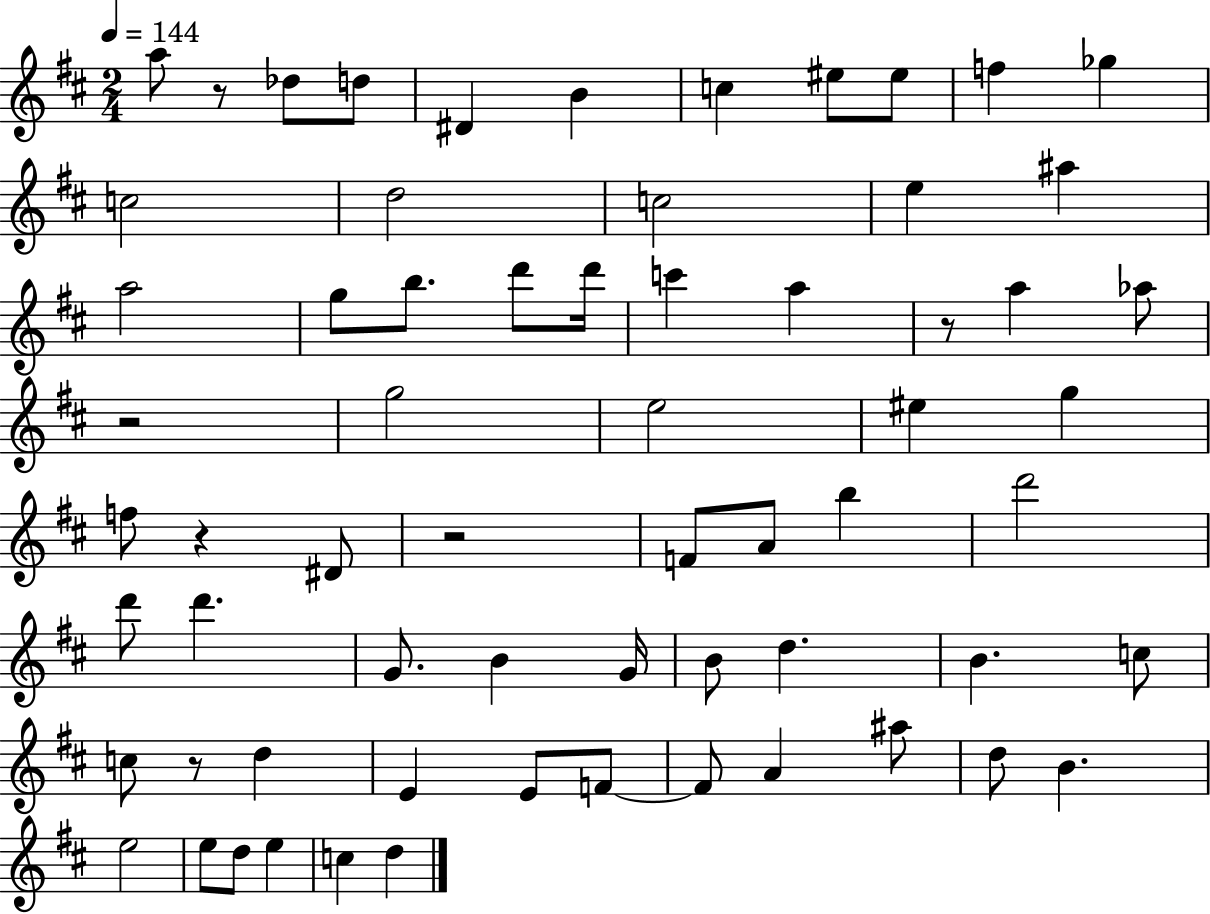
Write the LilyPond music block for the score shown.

{
  \clef treble
  \numericTimeSignature
  \time 2/4
  \key d \major
  \tempo 4 = 144
  a''8 r8 des''8 d''8 | dis'4 b'4 | c''4 eis''8 eis''8 | f''4 ges''4 | \break c''2 | d''2 | c''2 | e''4 ais''4 | \break a''2 | g''8 b''8. d'''8 d'''16 | c'''4 a''4 | r8 a''4 aes''8 | \break r2 | g''2 | e''2 | eis''4 g''4 | \break f''8 r4 dis'8 | r2 | f'8 a'8 b''4 | d'''2 | \break d'''8 d'''4. | g'8. b'4 g'16 | b'8 d''4. | b'4. c''8 | \break c''8 r8 d''4 | e'4 e'8 f'8~ | f'8 a'4 ais''8 | d''8 b'4. | \break e''2 | e''8 d''8 e''4 | c''4 d''4 | \bar "|."
}